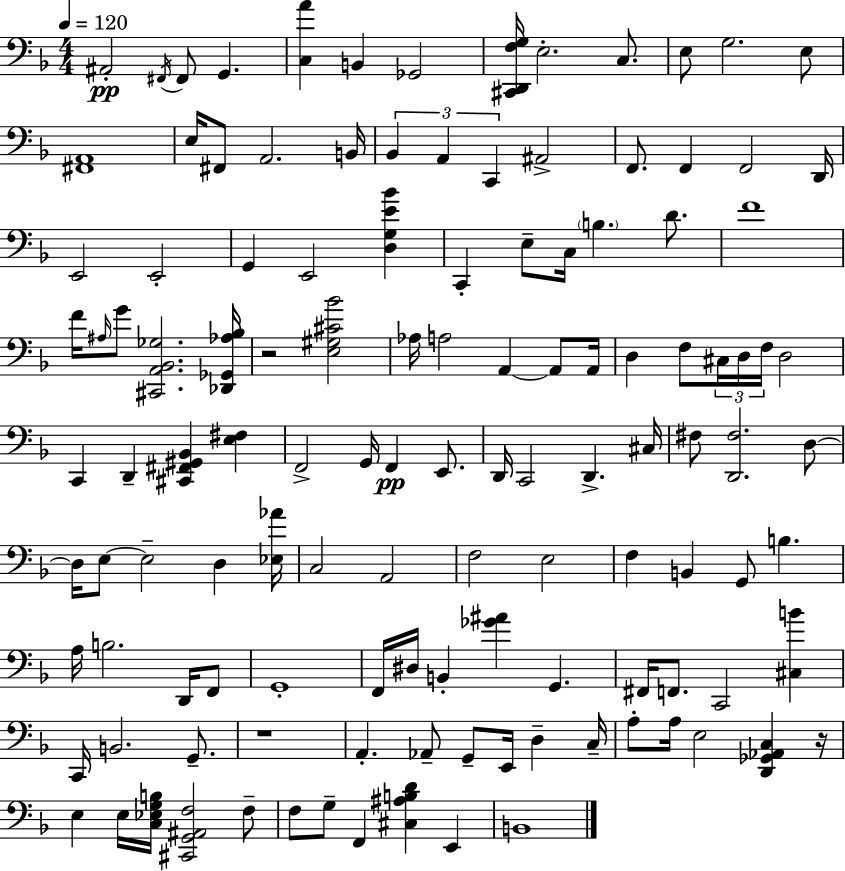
{
  \clef bass
  \numericTimeSignature
  \time 4/4
  \key f \major
  \tempo 4 = 120
  ais,2-.\pp \acciaccatura { fis,16 } fis,8 g,4. | <c a'>4 b,4 ges,2 | <cis, d, f g>16 e2.-. c8. | e8 g2. e8 | \break <fis, a,>1 | e16 fis,8 a,2. b,16 | \tuplet 3/2 { bes,4 a,4 c,4 } ais,2-> | f,8. f,4 f,2 d,16 | \break e,2 e,2-. | g,4 e,2 <d g e' bes'>4 | c,4-. e8-- c16 \parenthesize b4. d'8. | f'1 | \break f'16 \grace { ais16 } g'8 <cis, a, bes, ges>2. <des, ges, aes bes>16 | r2 <e gis cis' bes'>2 | aes16 a2 a,4~ a,8 a,16 | d4 f8 \tuplet 3/2 { cis16 d16 f16 } d2 | \break c,4 d,4-- <cis, fis, gis, bes,>4 <e fis>4 | f,2-> g,16 f,4\pp e,8. | d,16 c,2 d,4.-> cis16 | fis8 <d, fis>2. d8~ | \break d16 e8~ e2-- d4 <ees aes'>16 | c2 a,2 | f2 e2 | f4 b,4 g,8 b4. | \break a16 b2. d,16 f,8 | g,1-. | f,16 dis16 b,4-. <ges' ais'>4 g,4. | fis,16 f,8. c,2 <cis b'>4 | \break c,16 b,2. g,8.-- | r1 | a,4.-. aes,8-- g,8-- e,16 d4-- c16-- | a8-. a16 e2 <d, ges, aes, c>4 r16 | \break e4 e16 <c ees g b>16 <cis, g, ais, f>2 f8-- | f8 g8-- f,4 <cis ais b d'>4 e,4 | b,1 | \bar "|."
}